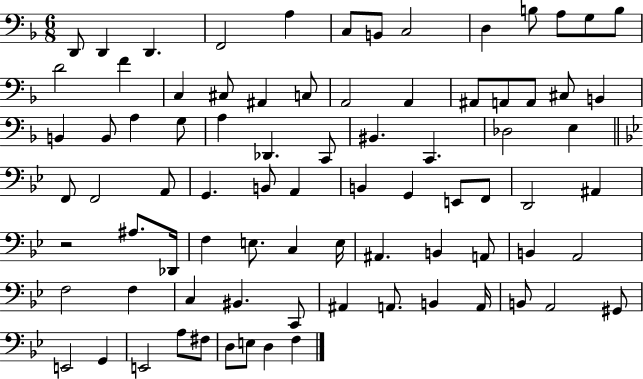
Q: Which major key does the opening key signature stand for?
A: F major